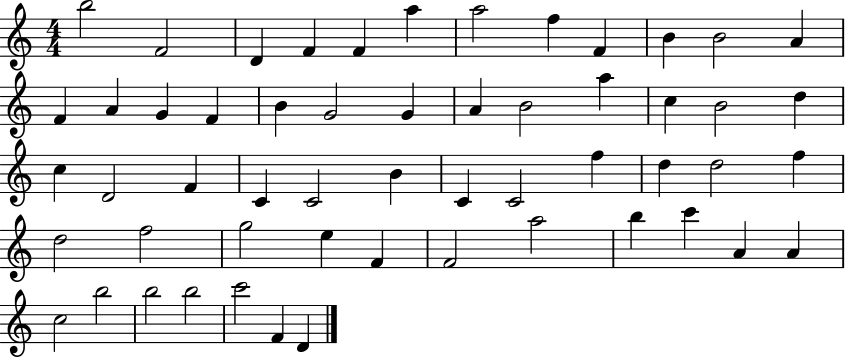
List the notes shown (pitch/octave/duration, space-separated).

B5/h F4/h D4/q F4/q F4/q A5/q A5/h F5/q F4/q B4/q B4/h A4/q F4/q A4/q G4/q F4/q B4/q G4/h G4/q A4/q B4/h A5/q C5/q B4/h D5/q C5/q D4/h F4/q C4/q C4/h B4/q C4/q C4/h F5/q D5/q D5/h F5/q D5/h F5/h G5/h E5/q F4/q F4/h A5/h B5/q C6/q A4/q A4/q C5/h B5/h B5/h B5/h C6/h F4/q D4/q